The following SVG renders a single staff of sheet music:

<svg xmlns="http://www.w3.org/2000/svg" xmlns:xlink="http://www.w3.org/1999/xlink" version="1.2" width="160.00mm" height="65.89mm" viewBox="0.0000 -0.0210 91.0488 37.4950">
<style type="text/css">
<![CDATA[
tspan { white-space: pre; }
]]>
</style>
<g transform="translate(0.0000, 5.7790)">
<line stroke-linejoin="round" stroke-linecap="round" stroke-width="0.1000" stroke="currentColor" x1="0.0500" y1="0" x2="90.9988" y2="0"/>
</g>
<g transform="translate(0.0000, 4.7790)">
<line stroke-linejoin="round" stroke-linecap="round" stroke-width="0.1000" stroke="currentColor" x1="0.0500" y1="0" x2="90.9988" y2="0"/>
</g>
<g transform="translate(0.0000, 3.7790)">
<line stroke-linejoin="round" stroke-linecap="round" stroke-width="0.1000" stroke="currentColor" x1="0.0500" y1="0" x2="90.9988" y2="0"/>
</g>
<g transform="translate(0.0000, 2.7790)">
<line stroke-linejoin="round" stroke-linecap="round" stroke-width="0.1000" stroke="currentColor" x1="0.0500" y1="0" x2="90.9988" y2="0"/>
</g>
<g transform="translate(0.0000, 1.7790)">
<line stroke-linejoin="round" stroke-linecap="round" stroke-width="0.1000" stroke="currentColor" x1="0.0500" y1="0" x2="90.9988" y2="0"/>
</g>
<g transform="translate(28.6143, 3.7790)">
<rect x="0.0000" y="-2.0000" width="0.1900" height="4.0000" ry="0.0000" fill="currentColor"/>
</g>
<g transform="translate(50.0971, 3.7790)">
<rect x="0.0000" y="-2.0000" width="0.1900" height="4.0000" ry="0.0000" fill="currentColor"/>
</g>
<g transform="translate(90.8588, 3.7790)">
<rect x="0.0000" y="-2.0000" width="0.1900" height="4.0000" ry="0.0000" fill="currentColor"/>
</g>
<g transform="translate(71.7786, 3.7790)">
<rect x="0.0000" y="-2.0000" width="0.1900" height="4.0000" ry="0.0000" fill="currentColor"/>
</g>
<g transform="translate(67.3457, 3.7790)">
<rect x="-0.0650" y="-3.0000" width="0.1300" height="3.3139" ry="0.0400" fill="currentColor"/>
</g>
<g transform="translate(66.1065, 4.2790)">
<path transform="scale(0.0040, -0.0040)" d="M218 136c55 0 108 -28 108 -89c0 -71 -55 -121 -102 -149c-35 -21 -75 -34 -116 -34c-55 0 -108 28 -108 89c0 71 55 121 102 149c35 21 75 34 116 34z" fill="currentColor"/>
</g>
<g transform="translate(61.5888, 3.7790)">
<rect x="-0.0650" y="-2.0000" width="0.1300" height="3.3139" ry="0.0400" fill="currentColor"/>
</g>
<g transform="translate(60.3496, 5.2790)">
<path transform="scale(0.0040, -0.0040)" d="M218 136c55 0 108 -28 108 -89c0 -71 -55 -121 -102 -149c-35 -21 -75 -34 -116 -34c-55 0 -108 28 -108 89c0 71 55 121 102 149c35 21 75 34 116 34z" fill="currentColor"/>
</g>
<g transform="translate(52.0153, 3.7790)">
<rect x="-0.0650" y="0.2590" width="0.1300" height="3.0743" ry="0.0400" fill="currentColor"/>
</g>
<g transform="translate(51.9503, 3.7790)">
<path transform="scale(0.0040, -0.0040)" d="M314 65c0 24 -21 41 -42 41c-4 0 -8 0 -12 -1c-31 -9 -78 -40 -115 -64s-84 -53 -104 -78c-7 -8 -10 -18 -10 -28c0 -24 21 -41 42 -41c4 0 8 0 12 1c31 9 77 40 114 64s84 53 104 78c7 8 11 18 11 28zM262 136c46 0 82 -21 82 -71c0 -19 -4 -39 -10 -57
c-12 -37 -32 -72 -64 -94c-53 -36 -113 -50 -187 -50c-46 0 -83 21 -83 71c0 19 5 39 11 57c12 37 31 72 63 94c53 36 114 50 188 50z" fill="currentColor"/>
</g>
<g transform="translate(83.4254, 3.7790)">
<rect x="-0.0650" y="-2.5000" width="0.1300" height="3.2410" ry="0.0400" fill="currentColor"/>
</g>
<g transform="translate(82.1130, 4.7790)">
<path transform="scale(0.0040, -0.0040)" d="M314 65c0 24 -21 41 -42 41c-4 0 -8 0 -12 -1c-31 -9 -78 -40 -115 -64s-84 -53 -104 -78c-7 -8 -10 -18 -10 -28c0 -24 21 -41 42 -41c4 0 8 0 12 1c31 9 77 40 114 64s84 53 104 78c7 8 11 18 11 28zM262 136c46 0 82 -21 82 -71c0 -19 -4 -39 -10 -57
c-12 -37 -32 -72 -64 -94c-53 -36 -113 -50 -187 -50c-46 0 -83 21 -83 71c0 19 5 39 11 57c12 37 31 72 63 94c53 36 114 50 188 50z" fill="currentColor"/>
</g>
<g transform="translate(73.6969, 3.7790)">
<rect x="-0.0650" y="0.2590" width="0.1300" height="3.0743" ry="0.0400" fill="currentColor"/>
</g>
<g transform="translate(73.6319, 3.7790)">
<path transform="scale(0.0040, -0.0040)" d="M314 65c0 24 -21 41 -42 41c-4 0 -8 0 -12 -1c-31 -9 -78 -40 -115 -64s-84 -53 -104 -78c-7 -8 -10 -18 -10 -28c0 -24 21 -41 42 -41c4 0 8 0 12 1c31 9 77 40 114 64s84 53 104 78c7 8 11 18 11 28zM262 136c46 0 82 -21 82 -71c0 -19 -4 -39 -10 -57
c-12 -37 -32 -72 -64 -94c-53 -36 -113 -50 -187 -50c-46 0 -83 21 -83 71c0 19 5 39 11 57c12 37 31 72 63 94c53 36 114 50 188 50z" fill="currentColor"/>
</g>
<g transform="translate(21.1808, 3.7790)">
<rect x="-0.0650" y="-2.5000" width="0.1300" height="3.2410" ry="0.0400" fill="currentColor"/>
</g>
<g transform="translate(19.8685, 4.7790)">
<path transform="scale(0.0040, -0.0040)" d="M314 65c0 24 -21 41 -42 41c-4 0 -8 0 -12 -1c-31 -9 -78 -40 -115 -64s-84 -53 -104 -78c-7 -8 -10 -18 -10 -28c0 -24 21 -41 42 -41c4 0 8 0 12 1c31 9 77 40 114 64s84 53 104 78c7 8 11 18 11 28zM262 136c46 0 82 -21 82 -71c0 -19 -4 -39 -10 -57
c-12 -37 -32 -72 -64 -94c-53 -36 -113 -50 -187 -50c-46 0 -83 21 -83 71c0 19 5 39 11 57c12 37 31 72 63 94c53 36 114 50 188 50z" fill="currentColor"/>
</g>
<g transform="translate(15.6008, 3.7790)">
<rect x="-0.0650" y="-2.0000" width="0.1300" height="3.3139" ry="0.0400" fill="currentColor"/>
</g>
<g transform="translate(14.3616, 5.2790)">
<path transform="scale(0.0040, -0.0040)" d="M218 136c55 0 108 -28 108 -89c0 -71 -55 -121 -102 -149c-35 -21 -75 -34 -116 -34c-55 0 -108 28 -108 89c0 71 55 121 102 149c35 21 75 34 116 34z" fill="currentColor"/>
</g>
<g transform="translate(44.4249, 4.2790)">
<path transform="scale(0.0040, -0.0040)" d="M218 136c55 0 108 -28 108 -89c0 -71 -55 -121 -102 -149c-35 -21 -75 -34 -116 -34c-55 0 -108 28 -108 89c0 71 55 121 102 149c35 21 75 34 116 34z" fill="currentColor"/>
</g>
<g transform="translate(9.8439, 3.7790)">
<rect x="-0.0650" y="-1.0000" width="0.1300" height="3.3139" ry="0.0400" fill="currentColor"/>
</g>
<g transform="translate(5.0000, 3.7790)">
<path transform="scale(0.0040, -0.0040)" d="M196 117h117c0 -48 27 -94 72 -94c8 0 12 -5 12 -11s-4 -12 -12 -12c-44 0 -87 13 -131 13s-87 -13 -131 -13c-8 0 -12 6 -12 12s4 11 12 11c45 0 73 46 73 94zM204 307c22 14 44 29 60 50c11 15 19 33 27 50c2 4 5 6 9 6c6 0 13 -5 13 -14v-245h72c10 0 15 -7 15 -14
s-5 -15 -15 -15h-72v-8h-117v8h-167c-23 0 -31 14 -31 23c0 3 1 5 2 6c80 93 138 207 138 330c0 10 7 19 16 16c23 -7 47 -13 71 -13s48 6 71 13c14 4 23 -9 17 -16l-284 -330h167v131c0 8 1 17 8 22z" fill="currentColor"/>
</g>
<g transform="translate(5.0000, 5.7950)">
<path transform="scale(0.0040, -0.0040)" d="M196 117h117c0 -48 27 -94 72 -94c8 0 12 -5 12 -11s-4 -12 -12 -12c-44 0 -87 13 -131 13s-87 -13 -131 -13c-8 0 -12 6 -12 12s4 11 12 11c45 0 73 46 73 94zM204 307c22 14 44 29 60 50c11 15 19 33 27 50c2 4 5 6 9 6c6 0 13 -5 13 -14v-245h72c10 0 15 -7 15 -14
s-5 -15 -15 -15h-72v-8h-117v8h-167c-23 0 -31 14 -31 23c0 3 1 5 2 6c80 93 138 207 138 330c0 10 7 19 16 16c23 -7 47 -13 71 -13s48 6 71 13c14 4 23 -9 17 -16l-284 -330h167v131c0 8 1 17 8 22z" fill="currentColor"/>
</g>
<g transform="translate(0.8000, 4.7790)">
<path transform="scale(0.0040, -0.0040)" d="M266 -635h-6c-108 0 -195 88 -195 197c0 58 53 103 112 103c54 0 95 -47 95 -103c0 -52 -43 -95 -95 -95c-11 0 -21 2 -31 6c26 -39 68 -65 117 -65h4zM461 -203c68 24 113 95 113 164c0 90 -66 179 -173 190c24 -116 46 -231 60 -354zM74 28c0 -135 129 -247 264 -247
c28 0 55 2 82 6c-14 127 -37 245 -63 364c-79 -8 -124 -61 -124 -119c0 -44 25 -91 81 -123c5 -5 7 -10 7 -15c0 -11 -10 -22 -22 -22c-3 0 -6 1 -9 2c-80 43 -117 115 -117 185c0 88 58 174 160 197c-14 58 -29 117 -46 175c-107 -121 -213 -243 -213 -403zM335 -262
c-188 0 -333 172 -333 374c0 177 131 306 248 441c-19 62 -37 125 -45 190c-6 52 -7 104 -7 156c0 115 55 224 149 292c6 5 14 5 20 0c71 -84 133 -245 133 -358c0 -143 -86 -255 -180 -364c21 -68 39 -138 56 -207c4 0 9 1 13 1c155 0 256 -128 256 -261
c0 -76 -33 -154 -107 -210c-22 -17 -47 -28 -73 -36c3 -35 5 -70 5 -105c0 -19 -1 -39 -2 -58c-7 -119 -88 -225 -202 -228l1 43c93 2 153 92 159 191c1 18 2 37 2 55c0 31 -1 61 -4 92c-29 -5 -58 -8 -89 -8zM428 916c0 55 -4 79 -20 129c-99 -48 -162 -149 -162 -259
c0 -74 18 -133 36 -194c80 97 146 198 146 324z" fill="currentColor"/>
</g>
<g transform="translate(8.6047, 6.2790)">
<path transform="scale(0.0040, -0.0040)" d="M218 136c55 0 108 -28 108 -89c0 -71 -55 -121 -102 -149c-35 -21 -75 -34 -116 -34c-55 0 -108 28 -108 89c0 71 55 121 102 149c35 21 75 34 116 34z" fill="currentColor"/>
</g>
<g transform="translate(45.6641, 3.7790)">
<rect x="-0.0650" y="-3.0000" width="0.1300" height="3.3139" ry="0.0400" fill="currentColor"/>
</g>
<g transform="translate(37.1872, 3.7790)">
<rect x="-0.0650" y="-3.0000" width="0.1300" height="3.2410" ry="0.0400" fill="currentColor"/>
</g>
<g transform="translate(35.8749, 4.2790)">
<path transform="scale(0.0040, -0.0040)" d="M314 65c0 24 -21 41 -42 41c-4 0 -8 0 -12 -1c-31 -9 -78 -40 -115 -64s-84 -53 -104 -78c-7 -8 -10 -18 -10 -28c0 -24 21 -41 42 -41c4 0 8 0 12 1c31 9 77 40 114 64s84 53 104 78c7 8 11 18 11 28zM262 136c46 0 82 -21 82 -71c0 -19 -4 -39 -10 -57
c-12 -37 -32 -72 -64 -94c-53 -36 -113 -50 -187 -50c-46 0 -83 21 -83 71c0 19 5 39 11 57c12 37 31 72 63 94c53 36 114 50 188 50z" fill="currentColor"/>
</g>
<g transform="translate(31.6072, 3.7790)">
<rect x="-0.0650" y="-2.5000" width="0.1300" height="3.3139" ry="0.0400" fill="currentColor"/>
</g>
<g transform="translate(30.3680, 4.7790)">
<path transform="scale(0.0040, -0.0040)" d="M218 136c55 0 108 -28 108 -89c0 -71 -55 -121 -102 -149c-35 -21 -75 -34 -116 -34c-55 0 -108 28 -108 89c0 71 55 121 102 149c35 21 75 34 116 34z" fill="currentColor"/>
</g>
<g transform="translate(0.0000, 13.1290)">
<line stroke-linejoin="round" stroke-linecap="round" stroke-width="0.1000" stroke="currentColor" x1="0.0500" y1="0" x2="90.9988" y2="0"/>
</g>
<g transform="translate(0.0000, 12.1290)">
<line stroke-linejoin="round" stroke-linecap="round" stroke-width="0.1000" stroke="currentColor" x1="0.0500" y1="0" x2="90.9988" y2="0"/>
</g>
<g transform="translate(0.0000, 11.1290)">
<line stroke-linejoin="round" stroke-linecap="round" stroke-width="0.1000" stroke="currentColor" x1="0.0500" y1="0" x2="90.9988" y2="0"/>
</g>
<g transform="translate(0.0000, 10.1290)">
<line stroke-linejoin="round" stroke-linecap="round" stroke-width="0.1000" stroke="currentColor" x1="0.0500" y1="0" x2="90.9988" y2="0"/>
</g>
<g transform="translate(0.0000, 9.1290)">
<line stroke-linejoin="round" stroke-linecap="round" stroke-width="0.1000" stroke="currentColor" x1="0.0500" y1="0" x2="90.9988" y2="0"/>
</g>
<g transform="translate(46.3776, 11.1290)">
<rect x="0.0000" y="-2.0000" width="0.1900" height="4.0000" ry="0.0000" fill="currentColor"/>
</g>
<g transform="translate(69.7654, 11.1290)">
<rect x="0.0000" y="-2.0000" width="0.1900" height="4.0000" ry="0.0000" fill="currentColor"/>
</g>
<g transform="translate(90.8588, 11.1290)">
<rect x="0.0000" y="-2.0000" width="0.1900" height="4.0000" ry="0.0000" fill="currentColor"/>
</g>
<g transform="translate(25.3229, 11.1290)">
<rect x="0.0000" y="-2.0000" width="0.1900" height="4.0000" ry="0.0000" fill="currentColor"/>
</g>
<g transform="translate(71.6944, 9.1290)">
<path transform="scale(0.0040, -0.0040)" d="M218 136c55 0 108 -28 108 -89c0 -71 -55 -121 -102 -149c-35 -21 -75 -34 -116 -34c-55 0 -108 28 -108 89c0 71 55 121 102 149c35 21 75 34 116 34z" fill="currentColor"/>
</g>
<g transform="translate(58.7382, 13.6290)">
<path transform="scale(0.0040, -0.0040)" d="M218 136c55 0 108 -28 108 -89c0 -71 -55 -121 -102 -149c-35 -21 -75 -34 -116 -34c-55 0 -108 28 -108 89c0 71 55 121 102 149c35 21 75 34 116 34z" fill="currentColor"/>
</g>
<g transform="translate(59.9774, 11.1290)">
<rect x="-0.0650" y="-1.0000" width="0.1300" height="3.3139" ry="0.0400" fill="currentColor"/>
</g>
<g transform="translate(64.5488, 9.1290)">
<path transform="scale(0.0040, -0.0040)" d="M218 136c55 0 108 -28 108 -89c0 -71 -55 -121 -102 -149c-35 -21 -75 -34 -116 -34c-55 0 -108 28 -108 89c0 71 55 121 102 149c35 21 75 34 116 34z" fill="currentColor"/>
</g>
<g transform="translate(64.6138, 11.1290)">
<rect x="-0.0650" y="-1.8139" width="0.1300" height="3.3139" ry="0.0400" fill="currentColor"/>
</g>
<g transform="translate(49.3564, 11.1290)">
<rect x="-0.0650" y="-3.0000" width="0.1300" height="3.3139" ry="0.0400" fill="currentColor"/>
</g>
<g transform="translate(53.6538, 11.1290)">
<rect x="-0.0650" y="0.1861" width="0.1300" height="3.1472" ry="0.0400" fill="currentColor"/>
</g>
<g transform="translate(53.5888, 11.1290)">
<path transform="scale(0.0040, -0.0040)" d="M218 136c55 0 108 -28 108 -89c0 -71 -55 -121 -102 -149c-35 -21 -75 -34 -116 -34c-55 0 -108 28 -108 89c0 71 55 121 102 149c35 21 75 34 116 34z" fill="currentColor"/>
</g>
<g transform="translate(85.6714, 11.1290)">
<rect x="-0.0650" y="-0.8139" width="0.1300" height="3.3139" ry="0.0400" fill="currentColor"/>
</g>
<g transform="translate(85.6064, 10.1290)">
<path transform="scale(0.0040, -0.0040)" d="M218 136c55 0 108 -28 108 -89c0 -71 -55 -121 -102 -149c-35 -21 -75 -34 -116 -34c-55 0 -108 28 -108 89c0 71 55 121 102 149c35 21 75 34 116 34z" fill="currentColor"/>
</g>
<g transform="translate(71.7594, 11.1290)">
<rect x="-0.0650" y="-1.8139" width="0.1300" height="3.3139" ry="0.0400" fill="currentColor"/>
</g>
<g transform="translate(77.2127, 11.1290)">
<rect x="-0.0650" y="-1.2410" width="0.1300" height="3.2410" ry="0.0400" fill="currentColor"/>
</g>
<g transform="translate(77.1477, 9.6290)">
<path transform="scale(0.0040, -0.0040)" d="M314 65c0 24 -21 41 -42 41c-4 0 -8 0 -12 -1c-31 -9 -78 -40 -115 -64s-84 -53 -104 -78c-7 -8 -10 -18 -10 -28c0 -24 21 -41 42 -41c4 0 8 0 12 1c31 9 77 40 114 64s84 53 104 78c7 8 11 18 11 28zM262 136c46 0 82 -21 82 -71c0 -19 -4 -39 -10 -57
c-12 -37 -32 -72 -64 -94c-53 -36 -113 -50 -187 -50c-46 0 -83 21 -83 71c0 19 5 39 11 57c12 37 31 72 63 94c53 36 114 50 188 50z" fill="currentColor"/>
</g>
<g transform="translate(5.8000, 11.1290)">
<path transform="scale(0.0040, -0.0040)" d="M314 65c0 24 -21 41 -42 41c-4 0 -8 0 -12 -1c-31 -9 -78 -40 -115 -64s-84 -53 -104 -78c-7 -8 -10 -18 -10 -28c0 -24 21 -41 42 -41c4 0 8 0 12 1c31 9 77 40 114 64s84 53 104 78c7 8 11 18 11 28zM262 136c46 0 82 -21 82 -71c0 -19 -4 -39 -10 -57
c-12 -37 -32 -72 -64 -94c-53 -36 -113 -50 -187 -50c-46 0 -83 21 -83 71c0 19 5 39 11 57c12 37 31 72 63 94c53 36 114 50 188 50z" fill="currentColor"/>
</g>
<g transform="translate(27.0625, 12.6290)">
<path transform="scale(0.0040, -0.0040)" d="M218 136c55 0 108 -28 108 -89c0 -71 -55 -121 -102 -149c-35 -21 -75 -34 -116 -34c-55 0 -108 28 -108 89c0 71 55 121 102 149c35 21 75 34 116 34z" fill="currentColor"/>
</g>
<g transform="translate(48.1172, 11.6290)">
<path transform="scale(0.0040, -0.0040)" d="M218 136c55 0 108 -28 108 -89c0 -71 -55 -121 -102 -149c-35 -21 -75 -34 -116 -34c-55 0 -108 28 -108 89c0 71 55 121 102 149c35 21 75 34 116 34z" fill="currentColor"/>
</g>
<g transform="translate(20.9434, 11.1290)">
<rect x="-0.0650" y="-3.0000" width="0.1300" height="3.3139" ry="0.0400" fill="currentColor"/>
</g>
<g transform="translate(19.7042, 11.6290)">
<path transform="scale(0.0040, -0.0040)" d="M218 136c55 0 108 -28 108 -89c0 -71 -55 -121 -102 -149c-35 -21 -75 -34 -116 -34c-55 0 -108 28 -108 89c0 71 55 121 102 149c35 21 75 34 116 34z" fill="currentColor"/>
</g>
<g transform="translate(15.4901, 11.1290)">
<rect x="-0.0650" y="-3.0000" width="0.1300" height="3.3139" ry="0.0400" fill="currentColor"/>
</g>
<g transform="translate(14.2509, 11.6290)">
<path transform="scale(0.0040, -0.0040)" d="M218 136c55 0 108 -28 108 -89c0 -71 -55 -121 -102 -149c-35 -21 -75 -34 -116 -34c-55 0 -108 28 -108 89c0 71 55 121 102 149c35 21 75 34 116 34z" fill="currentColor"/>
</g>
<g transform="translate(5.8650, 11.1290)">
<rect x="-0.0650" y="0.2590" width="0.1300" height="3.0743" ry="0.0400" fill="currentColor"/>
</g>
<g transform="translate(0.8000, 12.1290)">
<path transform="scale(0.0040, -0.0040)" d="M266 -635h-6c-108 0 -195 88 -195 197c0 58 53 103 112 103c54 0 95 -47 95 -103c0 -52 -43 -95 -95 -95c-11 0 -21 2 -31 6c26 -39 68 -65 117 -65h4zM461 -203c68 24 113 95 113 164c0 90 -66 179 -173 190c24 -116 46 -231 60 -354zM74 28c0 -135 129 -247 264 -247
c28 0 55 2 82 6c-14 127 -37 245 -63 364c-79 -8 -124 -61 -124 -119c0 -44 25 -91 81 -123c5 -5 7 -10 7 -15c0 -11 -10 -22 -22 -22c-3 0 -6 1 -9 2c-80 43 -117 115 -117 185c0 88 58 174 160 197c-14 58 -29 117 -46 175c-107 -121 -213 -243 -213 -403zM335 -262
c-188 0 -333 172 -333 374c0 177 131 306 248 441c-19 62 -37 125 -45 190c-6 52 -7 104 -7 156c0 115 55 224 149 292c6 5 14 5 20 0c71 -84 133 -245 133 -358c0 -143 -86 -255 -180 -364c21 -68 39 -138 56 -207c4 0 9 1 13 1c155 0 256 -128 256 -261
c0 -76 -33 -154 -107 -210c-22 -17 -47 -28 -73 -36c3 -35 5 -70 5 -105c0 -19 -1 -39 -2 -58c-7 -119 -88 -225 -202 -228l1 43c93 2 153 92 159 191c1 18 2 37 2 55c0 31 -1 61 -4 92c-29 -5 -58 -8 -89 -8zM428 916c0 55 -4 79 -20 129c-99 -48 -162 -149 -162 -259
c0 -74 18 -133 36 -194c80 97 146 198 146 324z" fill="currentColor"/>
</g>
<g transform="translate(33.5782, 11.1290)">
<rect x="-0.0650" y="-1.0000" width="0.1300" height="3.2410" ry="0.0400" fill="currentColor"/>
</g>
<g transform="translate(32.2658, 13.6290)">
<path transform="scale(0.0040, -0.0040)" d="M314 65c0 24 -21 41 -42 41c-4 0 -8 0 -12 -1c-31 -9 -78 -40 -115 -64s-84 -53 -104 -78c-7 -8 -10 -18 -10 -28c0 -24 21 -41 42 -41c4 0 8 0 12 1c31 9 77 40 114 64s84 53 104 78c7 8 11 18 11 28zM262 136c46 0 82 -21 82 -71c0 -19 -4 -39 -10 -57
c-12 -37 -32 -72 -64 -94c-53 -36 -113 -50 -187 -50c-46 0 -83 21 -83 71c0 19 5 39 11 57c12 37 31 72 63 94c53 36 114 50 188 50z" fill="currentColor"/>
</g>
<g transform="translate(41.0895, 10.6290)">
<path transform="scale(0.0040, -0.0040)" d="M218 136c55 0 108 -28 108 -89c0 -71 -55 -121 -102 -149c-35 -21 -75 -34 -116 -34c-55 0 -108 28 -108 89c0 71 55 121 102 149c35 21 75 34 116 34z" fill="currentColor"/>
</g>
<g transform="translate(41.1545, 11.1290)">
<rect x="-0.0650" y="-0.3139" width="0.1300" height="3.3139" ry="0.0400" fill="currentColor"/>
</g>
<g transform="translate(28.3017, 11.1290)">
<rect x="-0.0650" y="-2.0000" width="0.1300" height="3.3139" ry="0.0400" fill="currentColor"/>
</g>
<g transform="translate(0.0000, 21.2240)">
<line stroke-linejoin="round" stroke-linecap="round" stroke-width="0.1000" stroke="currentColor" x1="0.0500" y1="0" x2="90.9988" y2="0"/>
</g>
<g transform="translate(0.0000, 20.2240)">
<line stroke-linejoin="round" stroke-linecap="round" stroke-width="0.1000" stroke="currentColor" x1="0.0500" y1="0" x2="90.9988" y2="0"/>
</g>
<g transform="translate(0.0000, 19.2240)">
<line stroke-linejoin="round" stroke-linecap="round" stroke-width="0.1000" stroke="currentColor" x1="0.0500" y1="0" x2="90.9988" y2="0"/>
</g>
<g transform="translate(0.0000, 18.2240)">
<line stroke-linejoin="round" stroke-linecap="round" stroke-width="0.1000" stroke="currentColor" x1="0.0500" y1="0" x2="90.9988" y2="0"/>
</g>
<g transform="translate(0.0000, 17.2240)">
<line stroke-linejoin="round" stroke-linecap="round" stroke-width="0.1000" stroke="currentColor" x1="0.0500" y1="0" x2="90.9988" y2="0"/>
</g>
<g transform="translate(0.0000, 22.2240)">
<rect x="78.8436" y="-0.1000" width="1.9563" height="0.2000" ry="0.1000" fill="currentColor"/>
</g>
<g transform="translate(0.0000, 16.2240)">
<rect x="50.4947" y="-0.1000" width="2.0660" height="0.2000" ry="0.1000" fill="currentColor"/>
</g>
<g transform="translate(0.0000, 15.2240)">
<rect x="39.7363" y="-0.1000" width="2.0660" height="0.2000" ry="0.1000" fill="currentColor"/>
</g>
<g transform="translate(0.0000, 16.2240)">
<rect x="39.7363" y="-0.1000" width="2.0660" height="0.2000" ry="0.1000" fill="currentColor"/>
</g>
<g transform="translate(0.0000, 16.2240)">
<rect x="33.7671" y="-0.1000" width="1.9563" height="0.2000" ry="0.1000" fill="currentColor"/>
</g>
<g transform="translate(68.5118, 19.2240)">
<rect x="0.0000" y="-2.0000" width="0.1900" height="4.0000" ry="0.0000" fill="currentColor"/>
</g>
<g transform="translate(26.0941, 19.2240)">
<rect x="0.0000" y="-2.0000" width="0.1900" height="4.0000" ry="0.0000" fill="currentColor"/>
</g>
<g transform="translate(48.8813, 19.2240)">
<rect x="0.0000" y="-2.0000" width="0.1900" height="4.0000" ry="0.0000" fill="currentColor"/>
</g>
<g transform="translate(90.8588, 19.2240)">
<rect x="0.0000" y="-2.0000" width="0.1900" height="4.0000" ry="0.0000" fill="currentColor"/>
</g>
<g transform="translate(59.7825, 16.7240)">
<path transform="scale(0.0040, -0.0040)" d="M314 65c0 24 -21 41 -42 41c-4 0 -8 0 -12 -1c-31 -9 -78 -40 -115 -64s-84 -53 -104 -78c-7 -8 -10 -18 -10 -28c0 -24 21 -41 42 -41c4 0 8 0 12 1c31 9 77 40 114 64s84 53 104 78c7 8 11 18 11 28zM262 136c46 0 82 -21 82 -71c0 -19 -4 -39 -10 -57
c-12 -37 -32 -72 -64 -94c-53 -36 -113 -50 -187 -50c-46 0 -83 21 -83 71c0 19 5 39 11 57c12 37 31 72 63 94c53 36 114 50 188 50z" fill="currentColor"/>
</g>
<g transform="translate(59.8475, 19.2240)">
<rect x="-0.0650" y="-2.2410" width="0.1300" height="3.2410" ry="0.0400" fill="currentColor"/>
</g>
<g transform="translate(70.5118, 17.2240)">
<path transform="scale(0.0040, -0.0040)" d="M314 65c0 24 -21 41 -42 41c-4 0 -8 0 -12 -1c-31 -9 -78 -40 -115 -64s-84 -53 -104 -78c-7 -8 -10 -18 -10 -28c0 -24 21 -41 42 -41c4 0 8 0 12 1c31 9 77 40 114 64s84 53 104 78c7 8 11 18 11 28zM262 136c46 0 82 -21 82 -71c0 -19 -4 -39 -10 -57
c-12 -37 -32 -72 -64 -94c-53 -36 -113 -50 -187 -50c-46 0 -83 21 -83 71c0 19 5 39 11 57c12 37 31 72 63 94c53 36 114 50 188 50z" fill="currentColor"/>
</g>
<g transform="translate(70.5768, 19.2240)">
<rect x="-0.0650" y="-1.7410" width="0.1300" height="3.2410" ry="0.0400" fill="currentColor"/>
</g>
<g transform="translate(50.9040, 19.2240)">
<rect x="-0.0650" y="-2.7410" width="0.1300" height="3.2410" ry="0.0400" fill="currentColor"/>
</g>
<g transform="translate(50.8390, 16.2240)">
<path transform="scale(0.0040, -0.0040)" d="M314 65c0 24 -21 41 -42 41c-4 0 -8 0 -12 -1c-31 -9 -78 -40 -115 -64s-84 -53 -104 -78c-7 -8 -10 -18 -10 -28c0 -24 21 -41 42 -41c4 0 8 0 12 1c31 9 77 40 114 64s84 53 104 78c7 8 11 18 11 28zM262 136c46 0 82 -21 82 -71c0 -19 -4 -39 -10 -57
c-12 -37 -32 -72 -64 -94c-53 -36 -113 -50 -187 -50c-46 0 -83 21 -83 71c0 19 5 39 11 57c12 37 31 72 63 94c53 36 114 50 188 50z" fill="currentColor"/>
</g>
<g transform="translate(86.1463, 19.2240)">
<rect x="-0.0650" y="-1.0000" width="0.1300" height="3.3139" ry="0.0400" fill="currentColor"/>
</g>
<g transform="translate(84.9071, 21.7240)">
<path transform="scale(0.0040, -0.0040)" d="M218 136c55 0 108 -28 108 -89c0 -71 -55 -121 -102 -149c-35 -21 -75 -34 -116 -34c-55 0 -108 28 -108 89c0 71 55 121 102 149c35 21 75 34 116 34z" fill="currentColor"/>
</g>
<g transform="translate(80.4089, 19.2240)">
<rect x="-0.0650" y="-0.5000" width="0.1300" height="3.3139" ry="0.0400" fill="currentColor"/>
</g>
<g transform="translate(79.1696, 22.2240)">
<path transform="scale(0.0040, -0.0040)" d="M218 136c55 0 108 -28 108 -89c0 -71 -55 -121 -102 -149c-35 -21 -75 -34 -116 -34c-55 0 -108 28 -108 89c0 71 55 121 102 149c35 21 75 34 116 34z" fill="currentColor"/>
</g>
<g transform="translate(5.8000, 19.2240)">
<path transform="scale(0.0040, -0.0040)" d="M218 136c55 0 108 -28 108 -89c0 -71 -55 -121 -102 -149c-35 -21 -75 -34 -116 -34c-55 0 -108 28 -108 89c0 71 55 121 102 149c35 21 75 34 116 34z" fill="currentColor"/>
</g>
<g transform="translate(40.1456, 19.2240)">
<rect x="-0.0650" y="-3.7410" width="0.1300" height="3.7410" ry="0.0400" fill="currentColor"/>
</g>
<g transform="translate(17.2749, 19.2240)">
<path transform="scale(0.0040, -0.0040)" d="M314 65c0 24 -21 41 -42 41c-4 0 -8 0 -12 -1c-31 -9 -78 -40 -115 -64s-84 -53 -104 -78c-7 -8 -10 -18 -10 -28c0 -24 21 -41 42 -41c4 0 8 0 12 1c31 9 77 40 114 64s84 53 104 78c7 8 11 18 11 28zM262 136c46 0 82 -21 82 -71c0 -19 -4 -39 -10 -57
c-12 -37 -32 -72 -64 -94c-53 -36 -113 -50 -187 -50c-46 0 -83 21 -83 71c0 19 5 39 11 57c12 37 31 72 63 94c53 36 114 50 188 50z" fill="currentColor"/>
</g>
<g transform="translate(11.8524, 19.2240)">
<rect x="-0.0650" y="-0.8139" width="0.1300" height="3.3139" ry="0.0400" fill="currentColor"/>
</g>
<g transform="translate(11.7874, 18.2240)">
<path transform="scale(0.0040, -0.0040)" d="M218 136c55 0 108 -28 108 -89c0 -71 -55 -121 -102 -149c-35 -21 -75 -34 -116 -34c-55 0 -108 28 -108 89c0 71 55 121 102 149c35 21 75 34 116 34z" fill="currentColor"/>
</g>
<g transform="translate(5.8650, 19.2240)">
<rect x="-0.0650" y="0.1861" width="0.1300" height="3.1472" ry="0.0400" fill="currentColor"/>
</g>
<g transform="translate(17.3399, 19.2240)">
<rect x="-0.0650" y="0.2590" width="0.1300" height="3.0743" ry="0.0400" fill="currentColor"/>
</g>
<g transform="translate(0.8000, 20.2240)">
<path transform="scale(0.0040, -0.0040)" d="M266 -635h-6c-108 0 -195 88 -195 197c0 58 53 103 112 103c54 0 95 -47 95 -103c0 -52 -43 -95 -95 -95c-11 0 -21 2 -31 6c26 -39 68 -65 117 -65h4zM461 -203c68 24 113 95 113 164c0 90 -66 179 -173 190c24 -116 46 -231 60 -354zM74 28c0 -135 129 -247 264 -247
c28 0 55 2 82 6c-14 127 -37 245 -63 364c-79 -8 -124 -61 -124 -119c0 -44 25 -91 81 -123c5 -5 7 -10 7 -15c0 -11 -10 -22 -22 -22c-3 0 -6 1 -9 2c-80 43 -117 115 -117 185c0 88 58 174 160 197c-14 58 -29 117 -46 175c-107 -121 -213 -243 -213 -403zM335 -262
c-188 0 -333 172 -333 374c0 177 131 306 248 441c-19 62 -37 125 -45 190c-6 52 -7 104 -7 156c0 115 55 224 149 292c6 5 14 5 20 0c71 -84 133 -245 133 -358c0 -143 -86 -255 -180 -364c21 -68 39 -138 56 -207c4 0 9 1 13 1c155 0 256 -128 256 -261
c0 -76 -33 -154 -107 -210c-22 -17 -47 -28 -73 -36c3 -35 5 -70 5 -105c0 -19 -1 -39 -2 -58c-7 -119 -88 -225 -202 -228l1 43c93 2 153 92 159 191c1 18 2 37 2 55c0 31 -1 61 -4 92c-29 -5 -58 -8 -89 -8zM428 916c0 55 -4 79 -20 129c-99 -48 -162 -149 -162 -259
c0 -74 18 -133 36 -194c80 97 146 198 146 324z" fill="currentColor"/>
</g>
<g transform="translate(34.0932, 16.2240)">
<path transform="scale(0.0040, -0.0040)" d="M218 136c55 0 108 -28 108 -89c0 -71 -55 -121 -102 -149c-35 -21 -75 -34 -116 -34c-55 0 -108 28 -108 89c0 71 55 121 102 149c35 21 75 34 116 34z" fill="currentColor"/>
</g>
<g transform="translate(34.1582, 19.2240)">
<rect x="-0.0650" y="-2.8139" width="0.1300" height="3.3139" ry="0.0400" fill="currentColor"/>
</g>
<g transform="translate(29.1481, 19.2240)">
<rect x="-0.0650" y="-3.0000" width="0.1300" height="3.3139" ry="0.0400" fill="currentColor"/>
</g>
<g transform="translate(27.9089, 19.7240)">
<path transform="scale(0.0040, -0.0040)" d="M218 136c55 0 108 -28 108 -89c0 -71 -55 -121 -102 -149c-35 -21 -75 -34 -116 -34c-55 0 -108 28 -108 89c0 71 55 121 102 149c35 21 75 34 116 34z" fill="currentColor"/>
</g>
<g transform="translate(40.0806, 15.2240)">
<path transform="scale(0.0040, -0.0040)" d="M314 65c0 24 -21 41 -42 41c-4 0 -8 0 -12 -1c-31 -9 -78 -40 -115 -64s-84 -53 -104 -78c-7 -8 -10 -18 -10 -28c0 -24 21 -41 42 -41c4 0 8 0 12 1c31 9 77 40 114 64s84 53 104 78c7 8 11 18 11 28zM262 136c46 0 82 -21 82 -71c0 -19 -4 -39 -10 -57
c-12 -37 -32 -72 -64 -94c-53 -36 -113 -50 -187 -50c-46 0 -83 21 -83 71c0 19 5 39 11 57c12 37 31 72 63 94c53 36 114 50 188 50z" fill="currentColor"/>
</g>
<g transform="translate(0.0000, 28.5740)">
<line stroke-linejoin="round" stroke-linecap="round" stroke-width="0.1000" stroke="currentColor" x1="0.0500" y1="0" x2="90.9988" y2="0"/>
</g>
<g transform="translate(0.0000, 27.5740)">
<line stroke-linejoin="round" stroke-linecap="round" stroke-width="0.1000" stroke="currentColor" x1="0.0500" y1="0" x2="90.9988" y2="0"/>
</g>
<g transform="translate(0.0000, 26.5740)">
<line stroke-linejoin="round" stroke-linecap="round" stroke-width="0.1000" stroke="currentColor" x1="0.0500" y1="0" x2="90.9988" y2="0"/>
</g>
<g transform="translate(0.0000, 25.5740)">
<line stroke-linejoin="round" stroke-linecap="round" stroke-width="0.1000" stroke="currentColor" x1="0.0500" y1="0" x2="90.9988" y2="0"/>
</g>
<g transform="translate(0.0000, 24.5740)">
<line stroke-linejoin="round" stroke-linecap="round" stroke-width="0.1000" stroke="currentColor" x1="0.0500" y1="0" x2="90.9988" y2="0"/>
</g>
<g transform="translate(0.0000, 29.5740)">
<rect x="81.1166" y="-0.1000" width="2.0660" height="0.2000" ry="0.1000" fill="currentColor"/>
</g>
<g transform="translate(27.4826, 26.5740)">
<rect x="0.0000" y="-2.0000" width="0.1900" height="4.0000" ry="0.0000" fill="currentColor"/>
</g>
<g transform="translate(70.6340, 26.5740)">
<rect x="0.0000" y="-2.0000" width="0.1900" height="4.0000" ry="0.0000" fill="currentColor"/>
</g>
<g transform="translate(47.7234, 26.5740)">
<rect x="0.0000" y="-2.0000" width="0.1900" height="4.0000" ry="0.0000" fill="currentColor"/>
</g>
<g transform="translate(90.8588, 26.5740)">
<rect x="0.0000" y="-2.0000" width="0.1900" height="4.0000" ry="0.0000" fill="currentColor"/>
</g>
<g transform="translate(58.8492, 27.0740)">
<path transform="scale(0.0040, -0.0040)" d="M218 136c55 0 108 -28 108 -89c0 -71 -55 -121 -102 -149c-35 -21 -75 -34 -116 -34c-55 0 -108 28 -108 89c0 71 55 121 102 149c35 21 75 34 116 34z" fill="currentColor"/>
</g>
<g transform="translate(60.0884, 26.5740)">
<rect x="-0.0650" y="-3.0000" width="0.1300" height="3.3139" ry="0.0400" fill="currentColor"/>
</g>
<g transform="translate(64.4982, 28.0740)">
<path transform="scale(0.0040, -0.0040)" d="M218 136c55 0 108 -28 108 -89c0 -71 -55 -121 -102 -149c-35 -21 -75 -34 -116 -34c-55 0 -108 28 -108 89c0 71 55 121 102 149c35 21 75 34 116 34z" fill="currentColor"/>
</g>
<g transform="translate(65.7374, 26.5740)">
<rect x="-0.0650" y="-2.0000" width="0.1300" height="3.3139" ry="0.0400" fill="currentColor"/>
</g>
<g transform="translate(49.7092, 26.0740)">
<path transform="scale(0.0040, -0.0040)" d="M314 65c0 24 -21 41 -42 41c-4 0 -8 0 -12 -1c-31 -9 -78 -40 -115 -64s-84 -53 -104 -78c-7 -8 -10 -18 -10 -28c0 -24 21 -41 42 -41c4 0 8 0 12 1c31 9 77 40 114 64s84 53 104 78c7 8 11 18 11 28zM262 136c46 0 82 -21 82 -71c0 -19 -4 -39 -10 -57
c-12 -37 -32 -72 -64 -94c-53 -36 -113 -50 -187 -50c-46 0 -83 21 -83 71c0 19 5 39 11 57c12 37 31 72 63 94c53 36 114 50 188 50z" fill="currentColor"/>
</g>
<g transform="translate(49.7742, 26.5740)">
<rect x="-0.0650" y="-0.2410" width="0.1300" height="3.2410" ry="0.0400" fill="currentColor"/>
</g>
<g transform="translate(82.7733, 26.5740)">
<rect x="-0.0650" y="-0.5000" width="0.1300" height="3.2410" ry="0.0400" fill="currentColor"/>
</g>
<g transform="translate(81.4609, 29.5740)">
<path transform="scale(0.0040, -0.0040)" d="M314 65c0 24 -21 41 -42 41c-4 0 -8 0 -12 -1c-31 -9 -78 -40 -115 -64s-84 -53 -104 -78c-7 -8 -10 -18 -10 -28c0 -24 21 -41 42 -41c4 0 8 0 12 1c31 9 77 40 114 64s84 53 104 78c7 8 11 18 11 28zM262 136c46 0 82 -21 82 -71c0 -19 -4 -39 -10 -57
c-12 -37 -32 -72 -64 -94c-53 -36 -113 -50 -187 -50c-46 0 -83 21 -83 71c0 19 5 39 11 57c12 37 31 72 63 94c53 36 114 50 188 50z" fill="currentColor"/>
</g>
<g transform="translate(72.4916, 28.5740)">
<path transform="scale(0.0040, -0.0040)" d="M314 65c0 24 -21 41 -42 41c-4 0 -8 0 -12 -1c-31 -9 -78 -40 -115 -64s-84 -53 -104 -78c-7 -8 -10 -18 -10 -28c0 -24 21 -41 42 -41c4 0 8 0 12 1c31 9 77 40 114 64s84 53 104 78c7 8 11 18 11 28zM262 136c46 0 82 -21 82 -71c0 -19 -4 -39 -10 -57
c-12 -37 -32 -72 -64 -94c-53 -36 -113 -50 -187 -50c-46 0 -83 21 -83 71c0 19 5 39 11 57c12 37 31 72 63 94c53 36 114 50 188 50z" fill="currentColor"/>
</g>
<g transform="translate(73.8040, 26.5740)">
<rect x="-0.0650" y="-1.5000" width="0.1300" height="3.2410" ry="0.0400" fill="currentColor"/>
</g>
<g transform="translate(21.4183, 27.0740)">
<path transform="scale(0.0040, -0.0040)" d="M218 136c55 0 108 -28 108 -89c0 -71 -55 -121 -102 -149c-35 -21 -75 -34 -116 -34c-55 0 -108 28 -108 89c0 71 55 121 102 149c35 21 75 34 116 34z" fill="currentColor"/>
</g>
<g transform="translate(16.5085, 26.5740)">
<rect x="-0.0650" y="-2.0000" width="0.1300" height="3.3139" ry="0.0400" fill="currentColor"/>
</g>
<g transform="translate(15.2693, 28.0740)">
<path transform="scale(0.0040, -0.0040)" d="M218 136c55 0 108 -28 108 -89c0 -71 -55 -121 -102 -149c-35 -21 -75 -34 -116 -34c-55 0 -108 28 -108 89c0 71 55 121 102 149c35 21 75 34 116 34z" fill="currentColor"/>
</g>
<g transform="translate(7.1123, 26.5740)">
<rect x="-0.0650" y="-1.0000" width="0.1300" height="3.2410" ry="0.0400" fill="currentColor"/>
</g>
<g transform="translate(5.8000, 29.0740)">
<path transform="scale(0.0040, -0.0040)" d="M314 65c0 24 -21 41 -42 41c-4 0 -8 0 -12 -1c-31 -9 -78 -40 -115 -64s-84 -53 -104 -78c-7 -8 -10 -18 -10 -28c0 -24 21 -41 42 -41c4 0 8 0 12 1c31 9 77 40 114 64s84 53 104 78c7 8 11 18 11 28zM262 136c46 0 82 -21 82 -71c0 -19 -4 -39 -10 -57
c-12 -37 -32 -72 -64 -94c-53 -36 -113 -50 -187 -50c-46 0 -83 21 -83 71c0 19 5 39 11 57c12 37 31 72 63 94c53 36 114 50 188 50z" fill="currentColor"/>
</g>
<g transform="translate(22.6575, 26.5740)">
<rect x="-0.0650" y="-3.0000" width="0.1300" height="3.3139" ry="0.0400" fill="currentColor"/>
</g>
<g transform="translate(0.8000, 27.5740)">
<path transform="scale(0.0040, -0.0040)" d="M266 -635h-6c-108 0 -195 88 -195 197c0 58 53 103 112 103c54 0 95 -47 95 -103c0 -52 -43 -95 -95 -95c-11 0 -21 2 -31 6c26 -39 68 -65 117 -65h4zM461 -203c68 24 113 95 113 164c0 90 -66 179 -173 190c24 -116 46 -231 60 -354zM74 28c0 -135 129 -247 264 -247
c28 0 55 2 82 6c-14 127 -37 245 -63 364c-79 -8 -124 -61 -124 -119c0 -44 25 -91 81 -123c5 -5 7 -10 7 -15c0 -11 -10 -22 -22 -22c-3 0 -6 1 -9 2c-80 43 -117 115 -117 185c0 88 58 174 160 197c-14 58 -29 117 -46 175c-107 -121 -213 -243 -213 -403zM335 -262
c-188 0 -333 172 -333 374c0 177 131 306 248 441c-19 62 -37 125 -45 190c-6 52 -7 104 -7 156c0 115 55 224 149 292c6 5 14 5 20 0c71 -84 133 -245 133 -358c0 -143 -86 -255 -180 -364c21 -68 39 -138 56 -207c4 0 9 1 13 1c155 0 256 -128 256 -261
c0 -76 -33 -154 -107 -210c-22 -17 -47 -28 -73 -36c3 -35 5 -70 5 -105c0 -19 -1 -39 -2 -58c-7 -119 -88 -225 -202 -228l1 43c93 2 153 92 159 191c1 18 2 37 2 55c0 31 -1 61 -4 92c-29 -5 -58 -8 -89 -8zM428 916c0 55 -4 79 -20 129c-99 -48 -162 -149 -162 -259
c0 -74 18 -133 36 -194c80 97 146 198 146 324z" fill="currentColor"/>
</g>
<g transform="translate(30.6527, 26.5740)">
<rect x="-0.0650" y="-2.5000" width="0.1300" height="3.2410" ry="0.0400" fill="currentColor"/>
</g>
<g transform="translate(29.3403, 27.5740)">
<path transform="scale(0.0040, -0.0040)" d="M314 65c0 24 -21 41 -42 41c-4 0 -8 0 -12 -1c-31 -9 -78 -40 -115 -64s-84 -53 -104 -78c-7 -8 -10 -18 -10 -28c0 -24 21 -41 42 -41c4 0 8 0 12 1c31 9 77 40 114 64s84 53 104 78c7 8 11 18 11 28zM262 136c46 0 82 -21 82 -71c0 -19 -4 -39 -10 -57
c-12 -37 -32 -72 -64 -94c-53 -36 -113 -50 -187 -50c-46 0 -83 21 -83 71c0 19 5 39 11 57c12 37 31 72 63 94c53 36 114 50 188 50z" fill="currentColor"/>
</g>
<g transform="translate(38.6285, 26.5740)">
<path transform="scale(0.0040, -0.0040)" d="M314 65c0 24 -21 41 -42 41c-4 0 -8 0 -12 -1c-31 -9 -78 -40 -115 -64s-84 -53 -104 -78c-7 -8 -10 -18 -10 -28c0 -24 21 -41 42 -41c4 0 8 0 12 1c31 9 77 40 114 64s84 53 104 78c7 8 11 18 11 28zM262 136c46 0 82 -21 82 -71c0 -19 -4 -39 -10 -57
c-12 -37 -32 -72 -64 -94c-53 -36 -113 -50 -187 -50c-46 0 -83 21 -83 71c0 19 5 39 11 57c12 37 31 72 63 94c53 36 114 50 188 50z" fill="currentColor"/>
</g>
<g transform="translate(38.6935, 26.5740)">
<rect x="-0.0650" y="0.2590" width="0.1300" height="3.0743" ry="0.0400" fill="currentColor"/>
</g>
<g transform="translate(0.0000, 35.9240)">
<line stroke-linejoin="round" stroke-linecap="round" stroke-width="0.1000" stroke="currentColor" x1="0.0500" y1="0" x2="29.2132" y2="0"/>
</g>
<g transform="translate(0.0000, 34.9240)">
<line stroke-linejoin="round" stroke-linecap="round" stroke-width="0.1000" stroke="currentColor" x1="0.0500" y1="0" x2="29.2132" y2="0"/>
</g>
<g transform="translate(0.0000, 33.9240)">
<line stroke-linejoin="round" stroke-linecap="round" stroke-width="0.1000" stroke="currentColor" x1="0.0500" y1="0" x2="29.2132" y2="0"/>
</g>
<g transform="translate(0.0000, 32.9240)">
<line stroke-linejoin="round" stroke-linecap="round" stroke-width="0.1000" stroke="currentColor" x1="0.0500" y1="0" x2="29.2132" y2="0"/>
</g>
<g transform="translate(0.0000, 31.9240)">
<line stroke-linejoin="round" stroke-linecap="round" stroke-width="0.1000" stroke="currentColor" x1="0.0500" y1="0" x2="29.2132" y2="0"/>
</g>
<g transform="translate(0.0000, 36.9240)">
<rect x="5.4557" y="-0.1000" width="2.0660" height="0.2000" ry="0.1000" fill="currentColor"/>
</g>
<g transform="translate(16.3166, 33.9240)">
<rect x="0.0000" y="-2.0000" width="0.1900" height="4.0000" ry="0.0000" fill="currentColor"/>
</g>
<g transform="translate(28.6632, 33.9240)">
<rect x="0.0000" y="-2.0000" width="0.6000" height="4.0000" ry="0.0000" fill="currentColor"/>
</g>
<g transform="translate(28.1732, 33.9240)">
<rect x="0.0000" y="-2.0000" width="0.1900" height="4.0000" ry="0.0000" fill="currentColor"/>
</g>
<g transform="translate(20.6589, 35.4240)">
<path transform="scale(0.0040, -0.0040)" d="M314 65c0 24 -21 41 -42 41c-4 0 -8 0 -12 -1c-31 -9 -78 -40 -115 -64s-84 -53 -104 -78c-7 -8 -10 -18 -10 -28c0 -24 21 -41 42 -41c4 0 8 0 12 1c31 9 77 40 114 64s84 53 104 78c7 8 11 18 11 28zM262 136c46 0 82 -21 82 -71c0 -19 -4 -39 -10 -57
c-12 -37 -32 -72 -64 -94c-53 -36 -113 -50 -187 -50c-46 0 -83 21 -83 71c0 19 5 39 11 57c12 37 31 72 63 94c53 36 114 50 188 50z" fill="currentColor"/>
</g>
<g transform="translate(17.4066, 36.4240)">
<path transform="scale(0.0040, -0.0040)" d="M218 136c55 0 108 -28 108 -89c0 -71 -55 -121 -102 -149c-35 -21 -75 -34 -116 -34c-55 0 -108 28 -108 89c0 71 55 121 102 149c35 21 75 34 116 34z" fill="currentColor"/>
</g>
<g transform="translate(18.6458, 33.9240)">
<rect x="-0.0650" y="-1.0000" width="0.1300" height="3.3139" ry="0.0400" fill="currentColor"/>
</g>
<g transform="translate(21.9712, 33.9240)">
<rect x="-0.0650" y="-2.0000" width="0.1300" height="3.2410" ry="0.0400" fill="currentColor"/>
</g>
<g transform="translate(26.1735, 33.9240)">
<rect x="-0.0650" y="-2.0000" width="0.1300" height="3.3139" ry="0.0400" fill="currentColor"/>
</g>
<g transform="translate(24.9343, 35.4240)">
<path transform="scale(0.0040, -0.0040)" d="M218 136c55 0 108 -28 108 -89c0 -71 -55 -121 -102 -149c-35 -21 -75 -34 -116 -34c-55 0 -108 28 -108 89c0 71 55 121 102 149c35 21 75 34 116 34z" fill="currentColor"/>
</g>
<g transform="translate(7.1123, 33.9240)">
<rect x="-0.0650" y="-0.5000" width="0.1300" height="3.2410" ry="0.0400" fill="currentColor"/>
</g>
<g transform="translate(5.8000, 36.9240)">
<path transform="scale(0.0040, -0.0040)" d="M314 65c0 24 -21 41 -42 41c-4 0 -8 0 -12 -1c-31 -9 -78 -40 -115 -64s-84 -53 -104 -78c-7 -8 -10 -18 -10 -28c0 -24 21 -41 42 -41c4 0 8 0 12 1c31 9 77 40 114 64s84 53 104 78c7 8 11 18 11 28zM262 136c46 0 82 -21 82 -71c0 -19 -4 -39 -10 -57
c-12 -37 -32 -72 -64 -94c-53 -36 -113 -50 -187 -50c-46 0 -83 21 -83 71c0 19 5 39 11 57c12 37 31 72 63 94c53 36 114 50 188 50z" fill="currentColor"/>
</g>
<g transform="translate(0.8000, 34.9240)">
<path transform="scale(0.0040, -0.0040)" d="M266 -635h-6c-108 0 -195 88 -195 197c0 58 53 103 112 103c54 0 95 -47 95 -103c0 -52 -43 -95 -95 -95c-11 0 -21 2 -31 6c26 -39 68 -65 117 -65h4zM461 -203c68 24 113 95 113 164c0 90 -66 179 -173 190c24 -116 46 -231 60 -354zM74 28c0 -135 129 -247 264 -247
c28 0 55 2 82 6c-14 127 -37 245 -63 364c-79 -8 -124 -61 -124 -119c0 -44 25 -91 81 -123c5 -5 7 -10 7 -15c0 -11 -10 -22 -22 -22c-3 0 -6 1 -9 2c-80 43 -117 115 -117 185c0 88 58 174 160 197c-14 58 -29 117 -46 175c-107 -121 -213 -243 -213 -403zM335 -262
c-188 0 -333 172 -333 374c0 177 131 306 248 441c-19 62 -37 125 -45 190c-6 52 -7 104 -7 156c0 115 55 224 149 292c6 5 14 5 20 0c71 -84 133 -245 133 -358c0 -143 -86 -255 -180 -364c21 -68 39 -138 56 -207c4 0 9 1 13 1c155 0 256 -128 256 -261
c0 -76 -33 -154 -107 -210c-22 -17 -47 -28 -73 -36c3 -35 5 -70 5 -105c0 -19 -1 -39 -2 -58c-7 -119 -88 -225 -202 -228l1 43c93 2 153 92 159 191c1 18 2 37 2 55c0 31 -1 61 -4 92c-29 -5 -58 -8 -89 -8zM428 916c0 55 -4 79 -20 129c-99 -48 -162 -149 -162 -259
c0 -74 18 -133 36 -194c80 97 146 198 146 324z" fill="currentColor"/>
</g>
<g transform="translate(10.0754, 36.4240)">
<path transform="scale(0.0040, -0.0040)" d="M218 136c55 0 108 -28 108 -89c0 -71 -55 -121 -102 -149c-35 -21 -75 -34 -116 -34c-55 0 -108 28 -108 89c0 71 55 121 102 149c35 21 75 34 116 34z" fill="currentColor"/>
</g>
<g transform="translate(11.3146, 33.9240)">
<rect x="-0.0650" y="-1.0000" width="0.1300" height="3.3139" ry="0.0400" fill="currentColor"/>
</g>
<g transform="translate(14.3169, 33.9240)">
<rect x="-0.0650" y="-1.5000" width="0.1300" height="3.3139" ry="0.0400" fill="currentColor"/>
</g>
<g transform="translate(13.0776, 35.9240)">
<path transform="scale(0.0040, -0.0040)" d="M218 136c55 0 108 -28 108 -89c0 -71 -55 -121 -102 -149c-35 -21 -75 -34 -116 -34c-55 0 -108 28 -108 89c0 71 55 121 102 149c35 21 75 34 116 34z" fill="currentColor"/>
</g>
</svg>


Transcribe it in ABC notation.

X:1
T:
M:4/4
L:1/8
K:C
D2 F2 G4 | G2 A4 A2 | B4 F2 A2 | B4 G4 |
B4 A2 A2 | F2 D4 c2 | A2 B2 D2 f2 | f2 e4 d2 |
B2 d2 B4 | A2 a2 c'4 | a4 g4 | f4 C2 D2 |
D4 F2 A2 | G4 B4 | c4 A2 F2 | E4 C4 |
C4 D2 E2 | D2 F4 F2 |]